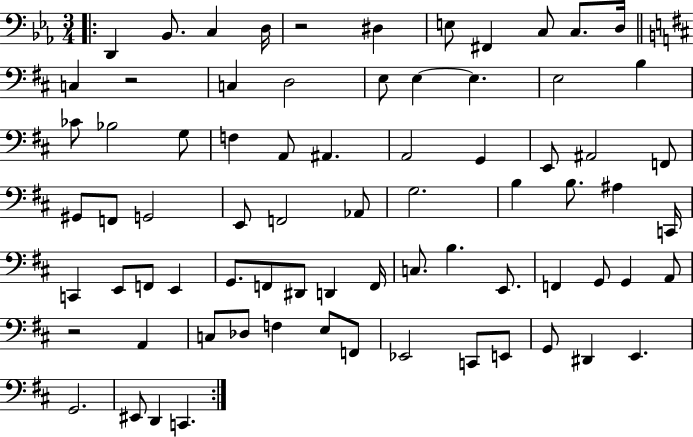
D2/q Bb2/e. C3/q D3/s R/h D#3/q E3/e F#2/q C3/e C3/e. D3/s C3/q R/h C3/q D3/h E3/e E3/q E3/q. E3/h B3/q Cb4/e Bb3/h G3/e F3/q A2/e A#2/q. A2/h G2/q E2/e A#2/h F2/e G#2/e F2/e G2/h E2/e F2/h Ab2/e G3/h. B3/q B3/e. A#3/q C2/s C2/q E2/e F2/e E2/q G2/e. F2/e D#2/e D2/q F2/s C3/e. B3/q. E2/e. F2/q G2/e G2/q A2/e R/h A2/q C3/e Db3/e F3/q E3/e F2/e Eb2/h C2/e E2/e G2/e D#2/q E2/q. G2/h. E#2/e D2/q C2/q.